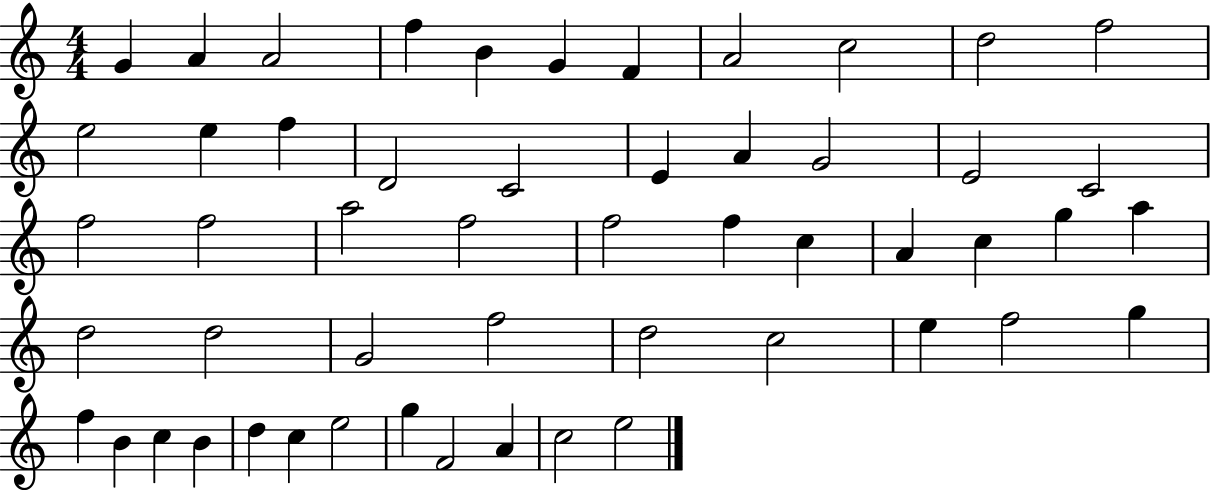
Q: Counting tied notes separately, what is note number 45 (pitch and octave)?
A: B4